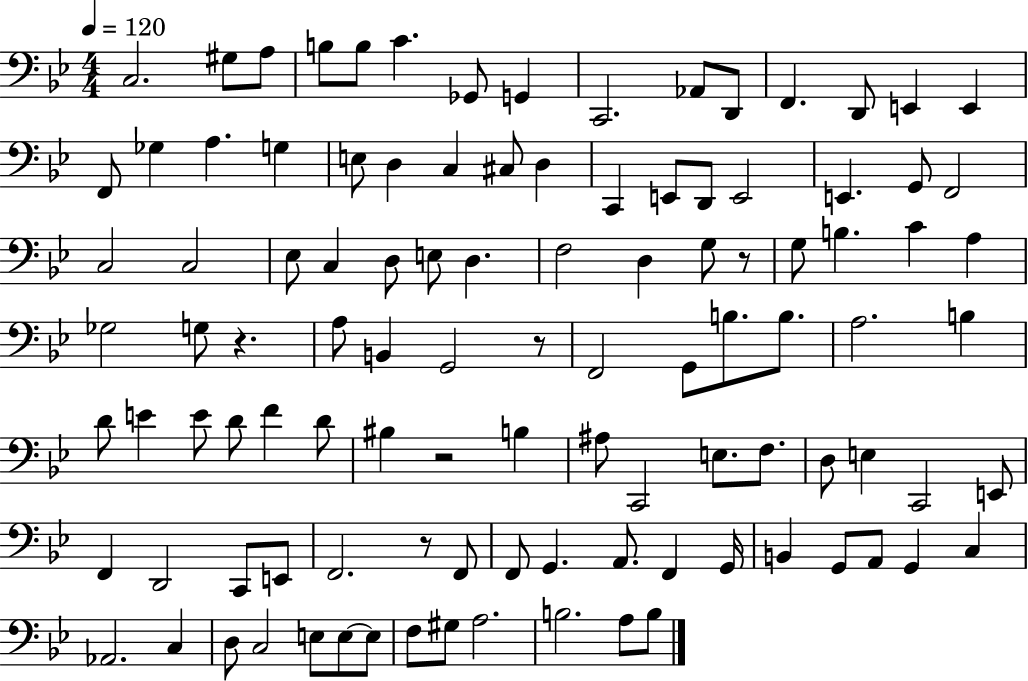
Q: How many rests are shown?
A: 5